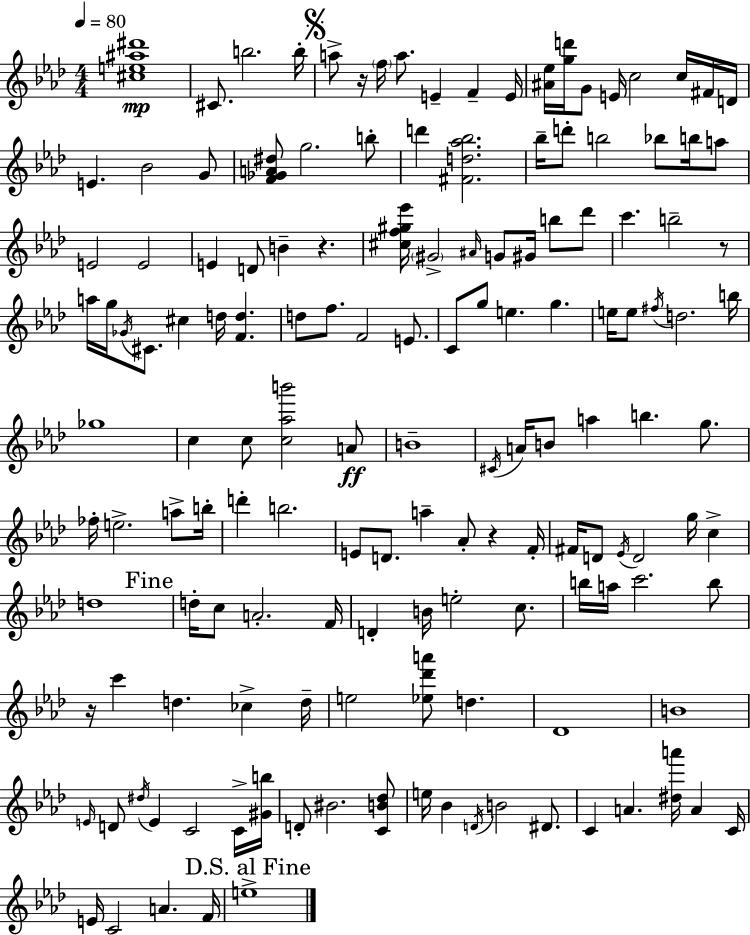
{
  \clef treble
  \numericTimeSignature
  \time 4/4
  \key aes \major
  \tempo 4 = 80
  <cis'' e'' ais'' dis'''>1\mp | cis'8. b''2. b''16-. | \mark \markup { \musicglyph "scripts.segno" } a''8-> r16 \parenthesize f''16 a''8. e'4-- f'4-- e'16 | <ais' ees''>16 <g'' d'''>16 g'8 e'16 c''2 c''16 fis'16 d'16 | \break e'4. bes'2 g'8 | <f' ges' a' dis''>8 g''2. b''8-. | d'''4 <fis' d'' aes'' bes''>2. | bes''16-- d'''8-. b''2 bes''8 b''16 a''8 | \break e'2 e'2 | e'4 d'8 b'4-- r4. | <cis'' f'' gis'' ees'''>16 \parenthesize gis'2-> \grace { ais'16 } g'8 gis'16 b''8 des'''8 | c'''4. b''2-- r8 | \break a''16 g''16 \acciaccatura { ges'16 } cis'8. cis''4 d''16 <f' d''>4. | d''8 f''8. f'2 e'8. | c'8 g''8 e''4. g''4. | e''16 e''8 \acciaccatura { fis''16 } d''2. b''16 | \break ges''1 | c''4 c''8 <c'' aes'' b'''>2 a'8\ff | b'1-- | \acciaccatura { cis'16 } a'16 b'8 a''4 b''4. g''8. | \break fes''16-. e''2.-> a''8-> b''16-. | d'''4-. b''2. | e'8 d'8. a''4-- aes'8-. r4 f'16-. | fis'16 d'8 \acciaccatura { ees'16 } d'2 g''16 c''4-> | \break d''1 | \once \override Score.RehearsalMark.break-visibility = #begin-of-line-invisible \once \override Score.RehearsalMark.self-alignment-X = #RIGHT \mark "Fine" d''16-. c''8 a'2.-. f'16 | d'4-. b'16 e''2-. c''8. | b''16 a''16 c'''2. b''8 | \break r16 c'''4 d''4. ces''4-> d''16-- | e''2 <ees'' des''' a'''>8 d''4. | des'1 | b'1 | \break \grace { e'16 } d'8 \acciaccatura { dis''16 } e'4 c'2 c'16-> <gis' b''>16 | d'8-. bis'2. <c' b' des''>8 | e''16 bes'4 \acciaccatura { d'16 } b'2 dis'8. | c'4 a'4. <dis'' a'''>16 a'4 c'16 | \break e'16 c'2 a'4. f'16 | e''1-> | \once \override Score.RehearsalMark.break-visibility = #begin-of-line-invisible \once \override Score.RehearsalMark.self-alignment-X = #RIGHT \mark "D.S. al Fine" \bar "|."
}